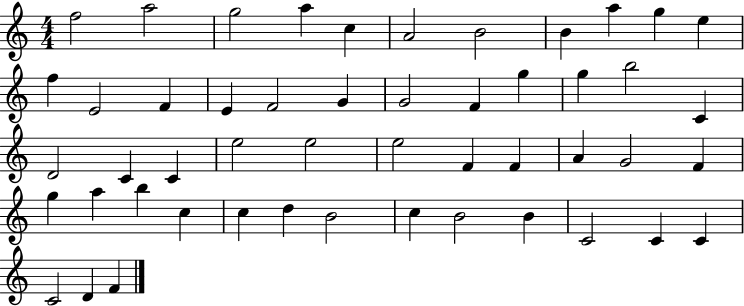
{
  \clef treble
  \numericTimeSignature
  \time 4/4
  \key c \major
  f''2 a''2 | g''2 a''4 c''4 | a'2 b'2 | b'4 a''4 g''4 e''4 | \break f''4 e'2 f'4 | e'4 f'2 g'4 | g'2 f'4 g''4 | g''4 b''2 c'4 | \break d'2 c'4 c'4 | e''2 e''2 | e''2 f'4 f'4 | a'4 g'2 f'4 | \break g''4 a''4 b''4 c''4 | c''4 d''4 b'2 | c''4 b'2 b'4 | c'2 c'4 c'4 | \break c'2 d'4 f'4 | \bar "|."
}